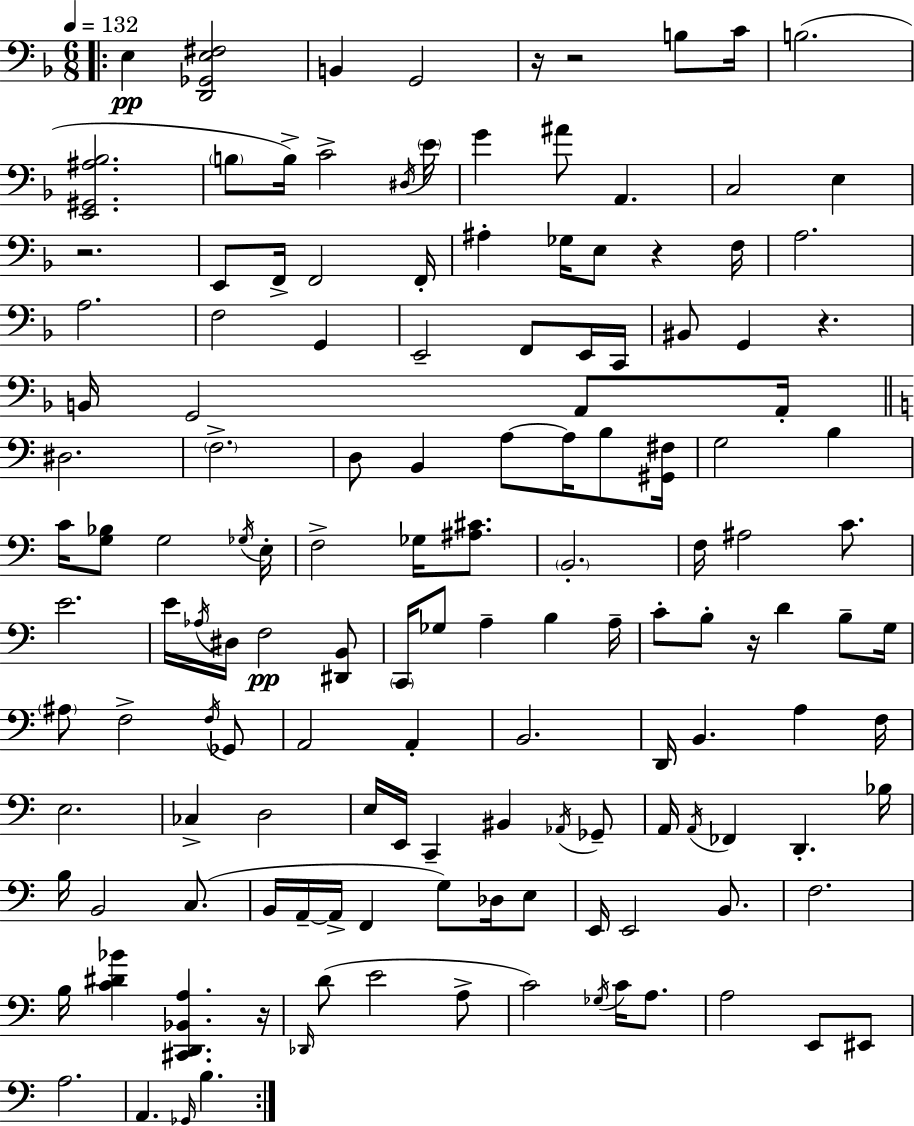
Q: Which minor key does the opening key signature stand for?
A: D minor